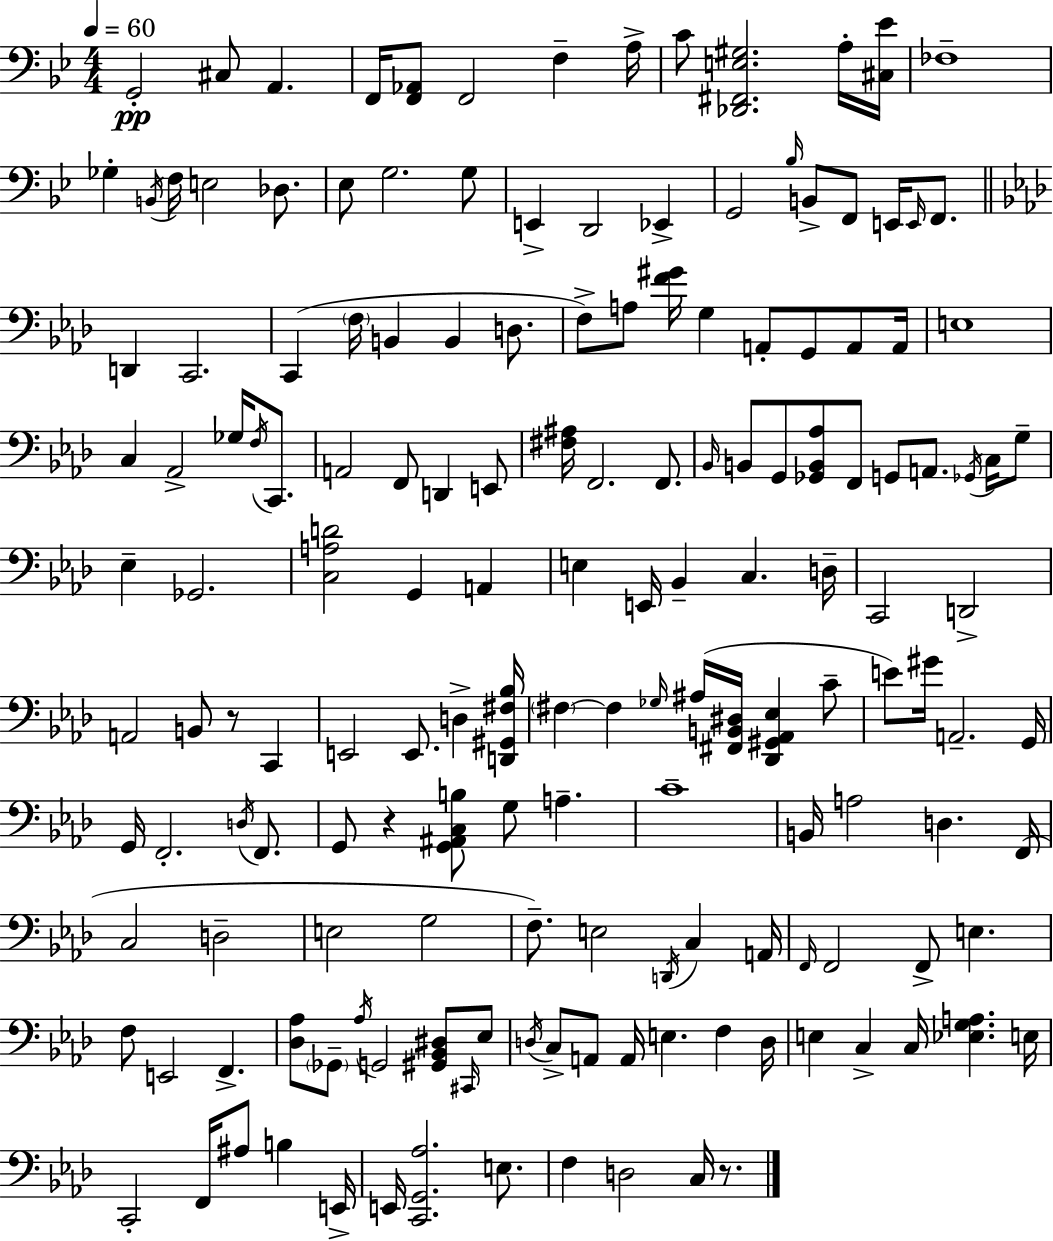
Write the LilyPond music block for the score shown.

{
  \clef bass
  \numericTimeSignature
  \time 4/4
  \key g \minor
  \tempo 4 = 60
  g,2-.\pp cis8 a,4. | f,16 <f, aes,>8 f,2 f4-- a16-> | c'8 <des, fis, e gis>2. a16-. <cis ees'>16 | fes1-- | \break ges4-. \acciaccatura { b,16 } f16 e2 des8. | ees8 g2. g8 | e,4-> d,2 ees,4-> | g,2 \grace { bes16 } b,8-> f,8 e,16 \grace { e,16 } f,8. | \break \bar "||" \break \key aes \major d,4 c,2. | c,4( \parenthesize f16 b,4 b,4 d8. | f8->) a8 <f' gis'>16 g4 a,8-. g,8 a,8 a,16 | e1 | \break c4 aes,2-> ges16 \acciaccatura { f16 } c,8. | a,2 f,8 d,4 e,8 | <fis ais>16 f,2. f,8. | \grace { bes,16 } b,8 g,8 <ges, b, aes>8 f,8 g,8 a,8. \acciaccatura { ges,16 } c16 g8-- | \break ees4-- ges,2. | <c a d'>2 g,4 a,4 | e4 e,16 bes,4-- c4. d16-- | c,2 d,2-> | \break a,2 b,8 r8 c,4 | e,2 e,8. d4-> <d, gis, fis bes>16 | \parenthesize fis4~ fis4 \grace { ges16 }( ais16 <fis, b, dis>16 <des, gis, aes, ees>4 c'8-- | e'8) gis'16 a,2.-- g,16 | \break g,16 f,2.-. \acciaccatura { d16 } f,8. | g,8 r4 <g, ais, c b>8 g8 a4.-- | c'1-- | b,16 a2 d4. f,16( | \break c2 d2-- | e2 g2 | f8.--) e2 \acciaccatura { d,16 } c4 a,16 | \grace { f,16 } f,2 f,8-> e4. | \break f8 e,2 f,4.-> | <des aes>8 \parenthesize ges,8-- \acciaccatura { aes16 } g,2 <gis, bes, dis>8 \grace { cis,16 } ees8 | \acciaccatura { d16 } c8-> a,8 a,16 e4. f4 d16 | e4 c4-> c16 <ees g a>4. e16 | \break c,2-. f,16 ais8 b4 e,16-> | e,16 <c, g, aes>2. e8. | f4 d2 c16 r8. | \bar "|."
}